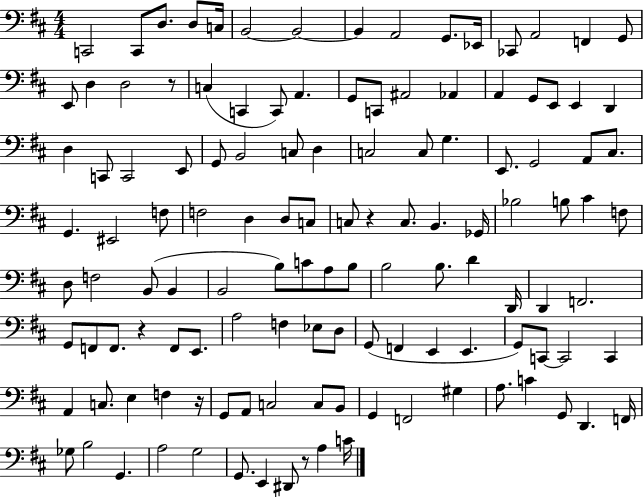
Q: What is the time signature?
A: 4/4